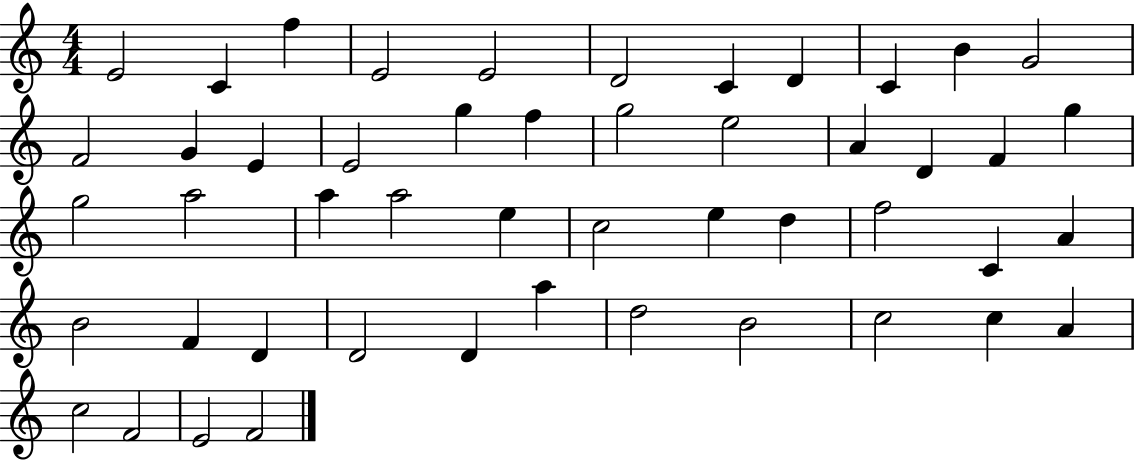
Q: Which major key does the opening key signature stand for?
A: C major